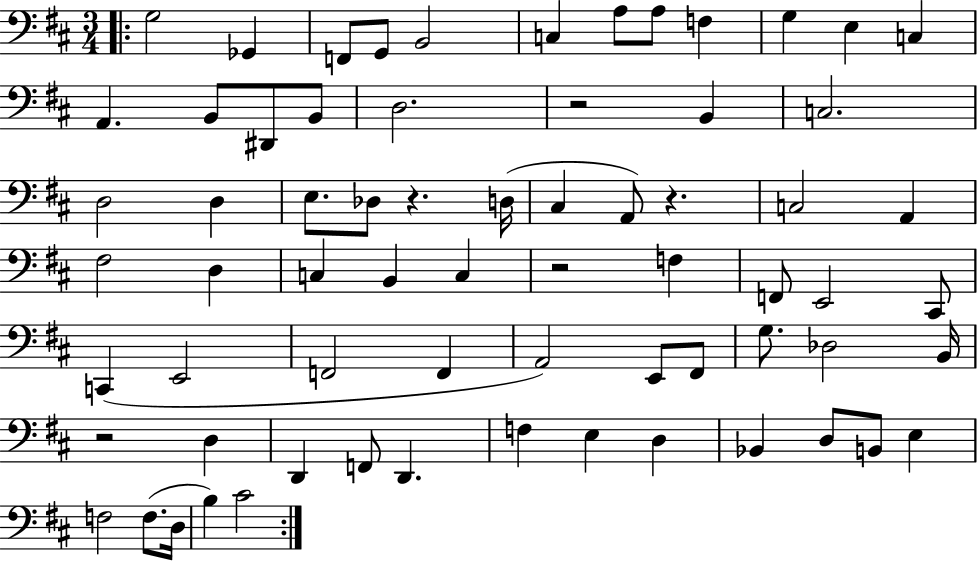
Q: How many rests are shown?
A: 5